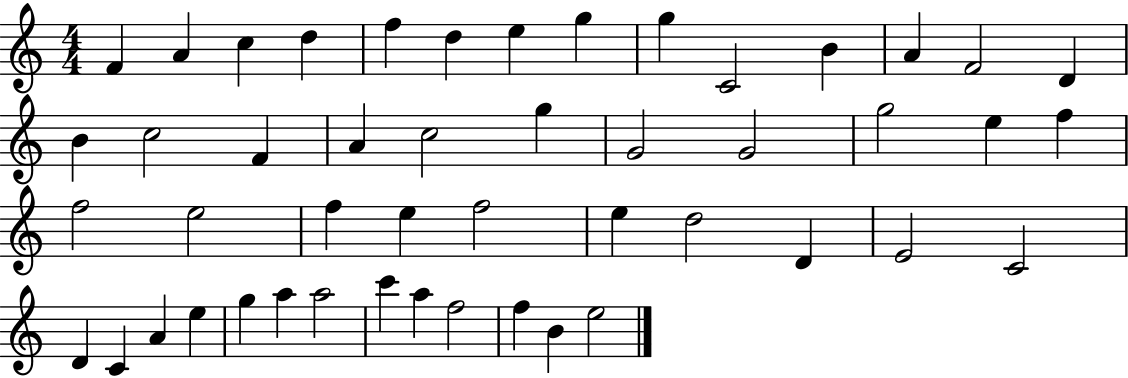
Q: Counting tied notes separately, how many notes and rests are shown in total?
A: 48